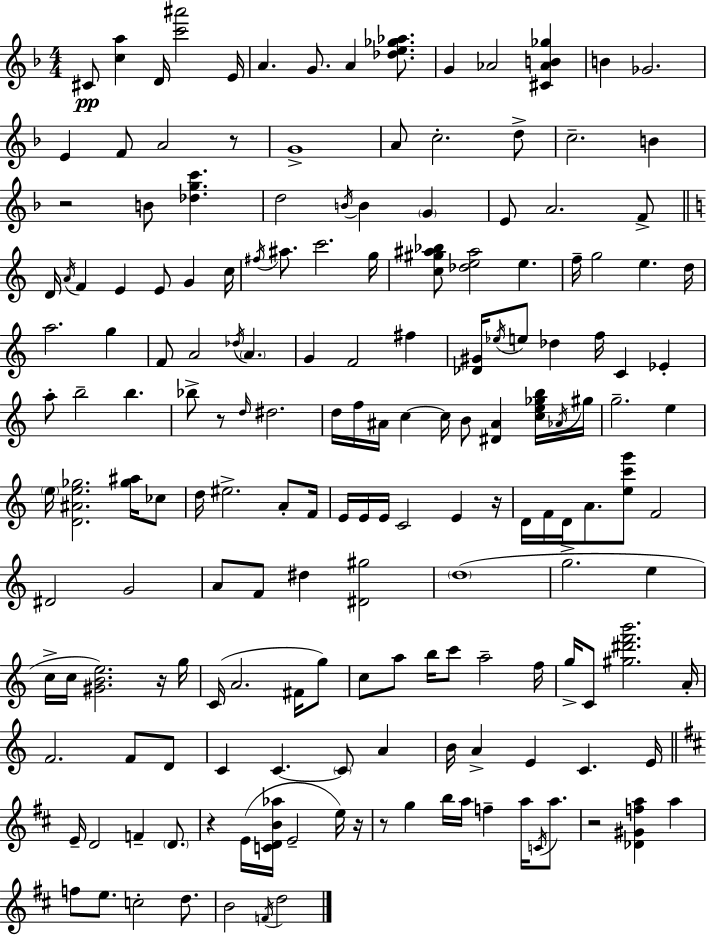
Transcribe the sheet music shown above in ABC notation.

X:1
T:
M:4/4
L:1/8
K:F
!pp!^C [=ca]2 D/2 [=c'^a']4 E/2 | A3 G3/2 A2 [_de_g_a]3/2 | G2 _A4 [^C_A=B_g]2 | =B2 _G6 |
E2 F A4 z | !accent!G8 | A .c6 !accent!d | !tenuto!c6 =B2 |
z4 =B [_dgc']3 | d4 {/=B/2} =B2 G2 | E A6 !accent!F ||
K:C
D/2 {/A/2} F2 E2 E G2 c/2 | {/^f/2} ^a3/2 c'6 g/2 | [c^g^a_b] [_de^a]4 e3 | !tenuto!f/2 g4 e3 d/2 |
a6 g2 | F A4 {/_d/2} A3 | G2 F4 ^f2 | [_D^G]/2 {/_e/2} =e _d2 f/2 C2 ._E2 |
.a !tenuto!b4 b3 | !accent!_b z {d/2} ^d6 | d/2 f/2 ^A/2 c2- c/2 B [^D^A]2 [ce_gb]/2 {/_A/2} ^g/2 | !tenuto!g6 e2 |
e/2 [D^Ae_g]6 [_g^a]/2 _c | d/2 !accent!^e6 .A F/2 | E/2 E/2 E/2 C4 E2 z/2 | D/2 F/2 D/2 A3/2 [ec'g'] F4 |
^D4 G4 | A F ^d2 [^D^g]4 | (d8 | !accent!g6 e2 |
!accent!c/2 c/2 [^GBe]6) z/2 =g/2 | (C/2 A6 ^F/2 g) | c a b/2 c' !tenuto!a4 f/2 | !accent!g/2 C [^g^d'f'b']6 .A/2 |
F6 F D | C2 C3- C A2 | B/2 !accent!A2 E2 C3 E/2 ||
K:Bm
!tenuto!E/2 D4 !tenuto!=F2 D3/2 | z2 (E/2 [=CDB_a]/2 !tenuto!E4 e/2) z/2 | z g2 b/2 a/2 !tenuto!=f2 a/2 {/=C/2} a3/2 | z4 [_D^G=fa]2 a2 |
=f e3/2 .=c4 d3/2 | B4 {/=F/2} d4 |]